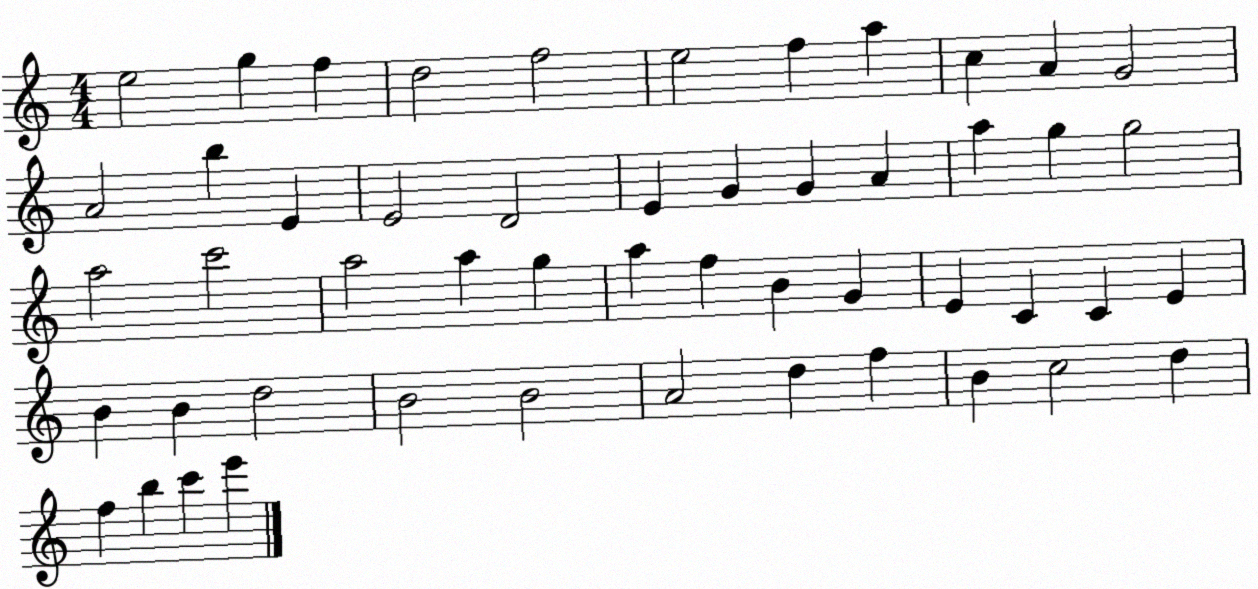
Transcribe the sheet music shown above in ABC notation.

X:1
T:
M:4/4
L:1/8
K:C
e4 g2 f2 | d4 f4 | e4 f2 a2 | c2 A2 G4 |
A4 b2 E2 | E4 D4 | E2 G2 G2 A2 | a2 g2 g4 |
a4 c'4 | a4 a2 g2 | a2 f2 B2 G2 | E2 C2 C2 E2 |
B2 B2 d4 | B4 B4 | A4 d2 f2 | B2 c4 d2 |
f2 b2 c'2 e'2 |]